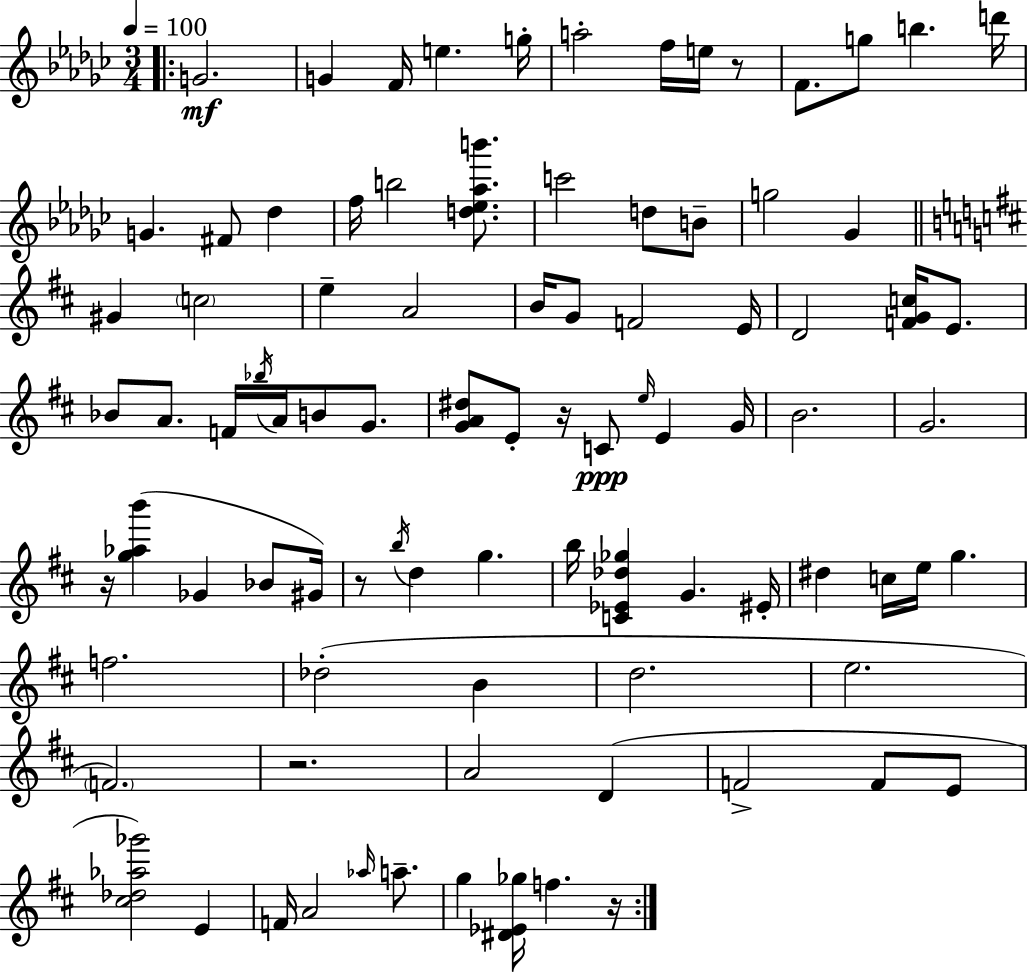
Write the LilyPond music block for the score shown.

{
  \clef treble
  \numericTimeSignature
  \time 3/4
  \key ees \minor
  \tempo 4 = 100
  \repeat volta 2 { \bar ".|:" g'2.\mf | g'4 f'16 e''4. g''16-. | a''2-. f''16 e''16 r8 | f'8. g''8 b''4. d'''16 | \break g'4. fis'8 des''4 | f''16 b''2 <d'' ees'' aes'' b'''>8. | c'''2 d''8 b'8-- | g''2 ges'4 | \break \bar "||" \break \key d \major gis'4 \parenthesize c''2 | e''4-- a'2 | b'16 g'8 f'2 e'16 | d'2 <f' g' c''>16 e'8. | \break bes'8 a'8. f'16 \acciaccatura { bes''16 } a'16 b'8 g'8. | <g' a' dis''>8 e'8-. r16 c'8\ppp \grace { e''16 } e'4 g'16 | b'2. | g'2. | \break r16 <g'' aes'' b'''>4( ges'4 bes'8 gis'16) | r8 \acciaccatura { b''16 } d''4 g''4. | b''16 <c' ees' des'' ges''>4 g'4. eis'16-. | dis''4 c''16 e''16 g''4. | \break f''2. | des''2-.( b'4 | d''2. | e''2. | \break \parenthesize f'2.) | r2. | a'2 d'4( | f'2-> f'8 e'8 | \break <cis'' des'' aes'' ges'''>2) e'4 | f'16 a'2 \grace { aes''16 } a''8.-- | g''4 <dis' ees' ges''>16 f''4. r16 | }
}